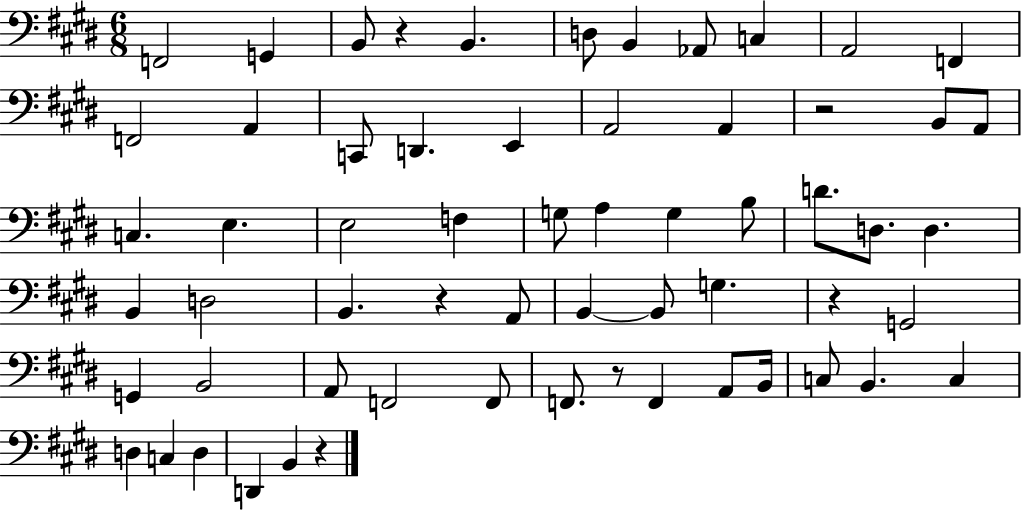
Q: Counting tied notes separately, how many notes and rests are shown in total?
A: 61